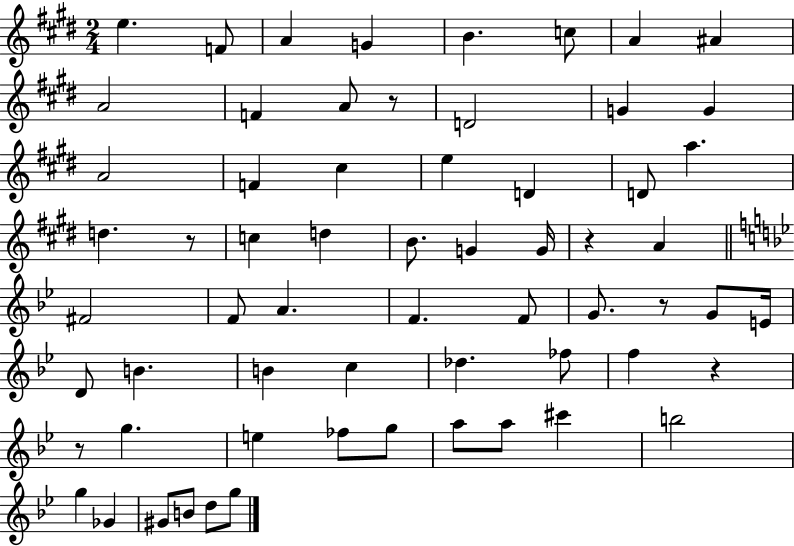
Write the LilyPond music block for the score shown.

{
  \clef treble
  \numericTimeSignature
  \time 2/4
  \key e \major
  e''4. f'8 | a'4 g'4 | b'4. c''8 | a'4 ais'4 | \break a'2 | f'4 a'8 r8 | d'2 | g'4 g'4 | \break a'2 | f'4 cis''4 | e''4 d'4 | d'8 a''4. | \break d''4. r8 | c''4 d''4 | b'8. g'4 g'16 | r4 a'4 | \break \bar "||" \break \key bes \major fis'2 | f'8 a'4. | f'4. f'8 | g'8. r8 g'8 e'16 | \break d'8 b'4. | b'4 c''4 | des''4. fes''8 | f''4 r4 | \break r8 g''4. | e''4 fes''8 g''8 | a''8 a''8 cis'''4 | b''2 | \break g''4 ges'4 | gis'8 b'8 d''8 g''8 | \bar "|."
}